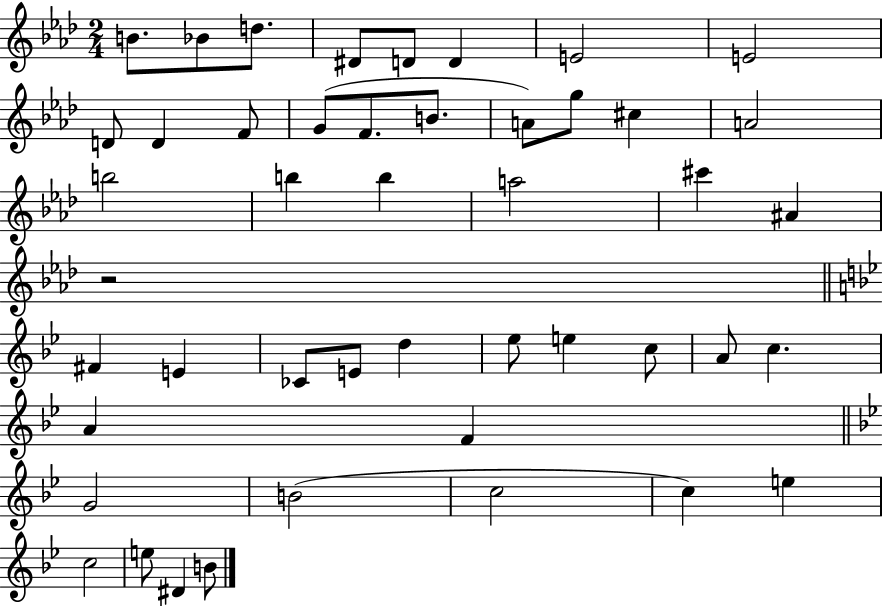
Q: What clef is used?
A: treble